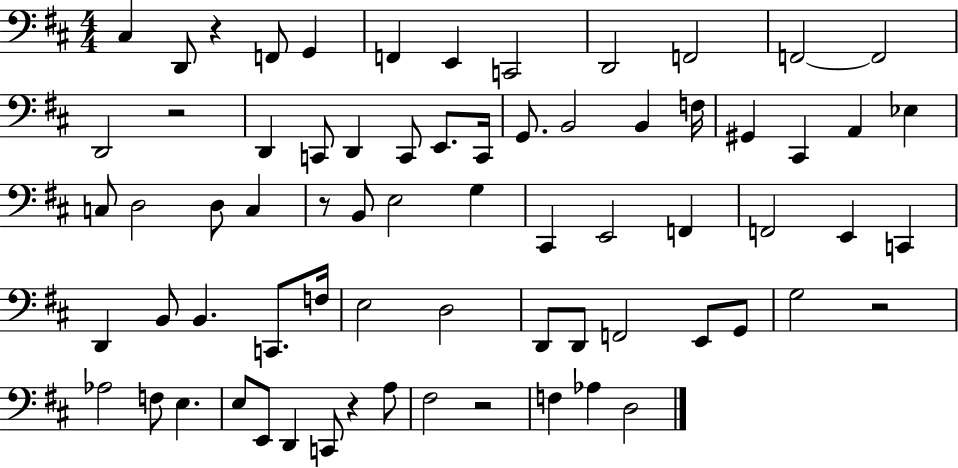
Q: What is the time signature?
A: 4/4